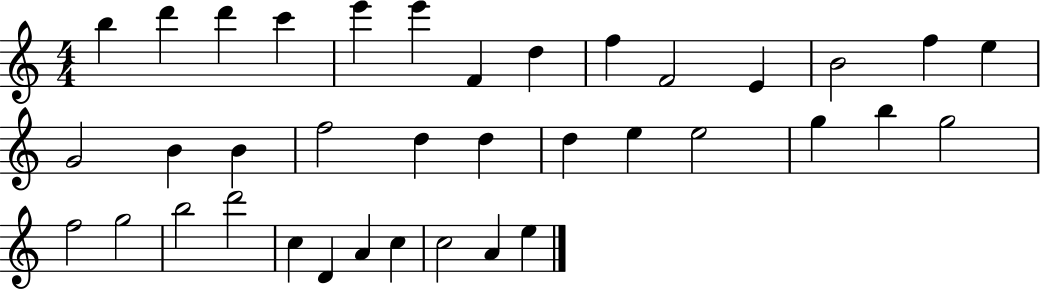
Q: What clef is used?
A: treble